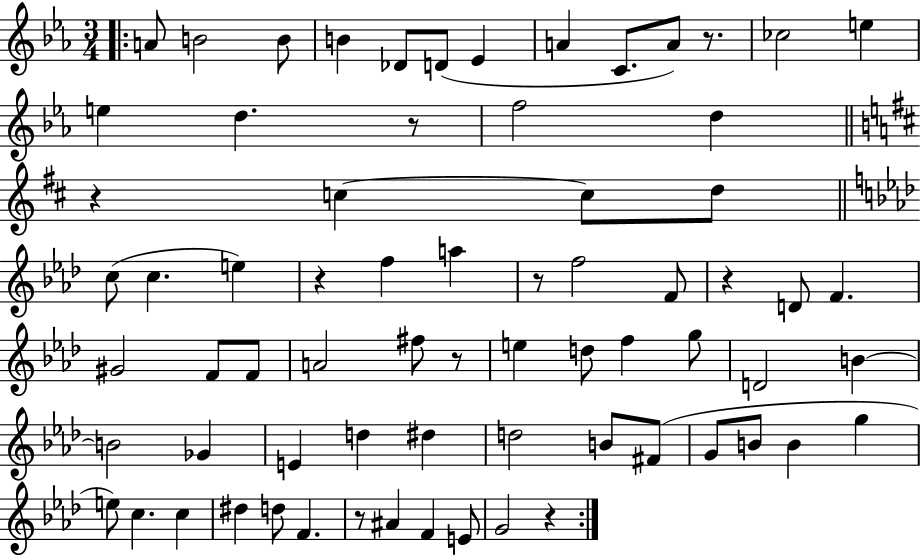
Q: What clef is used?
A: treble